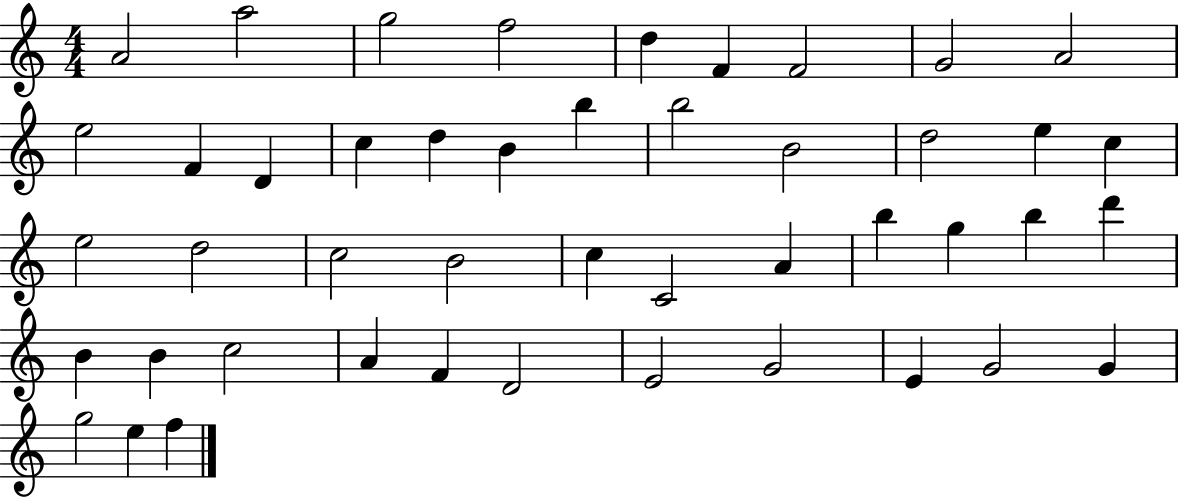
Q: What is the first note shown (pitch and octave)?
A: A4